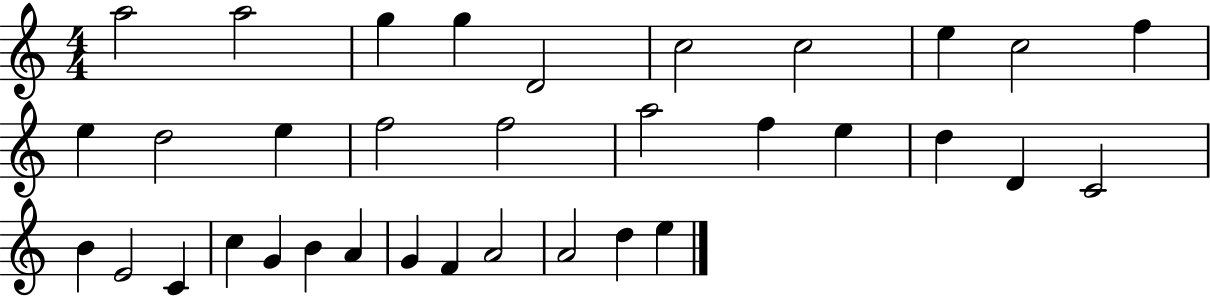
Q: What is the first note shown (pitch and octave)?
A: A5